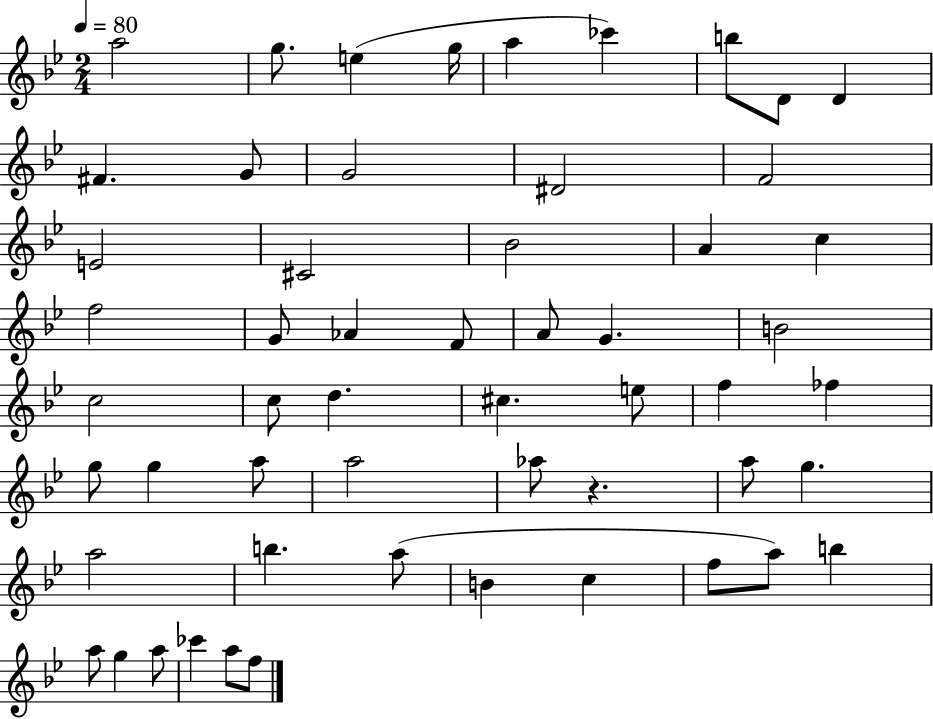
{
  \clef treble
  \numericTimeSignature
  \time 2/4
  \key bes \major
  \tempo 4 = 80
  a''2 | g''8. e''4( g''16 | a''4 ces'''4) | b''8 d'8 d'4 | \break fis'4. g'8 | g'2 | dis'2 | f'2 | \break e'2 | cis'2 | bes'2 | a'4 c''4 | \break f''2 | g'8 aes'4 f'8 | a'8 g'4. | b'2 | \break c''2 | c''8 d''4. | cis''4. e''8 | f''4 fes''4 | \break g''8 g''4 a''8 | a''2 | aes''8 r4. | a''8 g''4. | \break a''2 | b''4. a''8( | b'4 c''4 | f''8 a''8) b''4 | \break a''8 g''4 a''8 | ces'''4 a''8 f''8 | \bar "|."
}